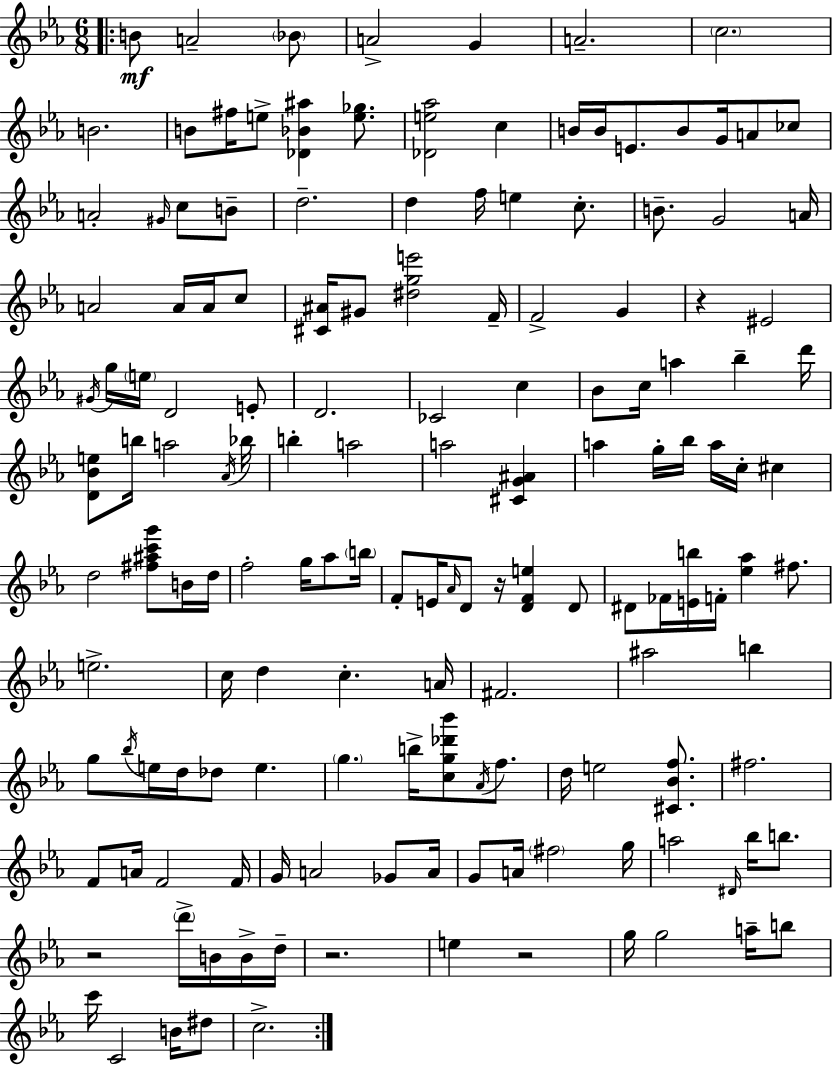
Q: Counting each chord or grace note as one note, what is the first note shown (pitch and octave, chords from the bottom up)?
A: B4